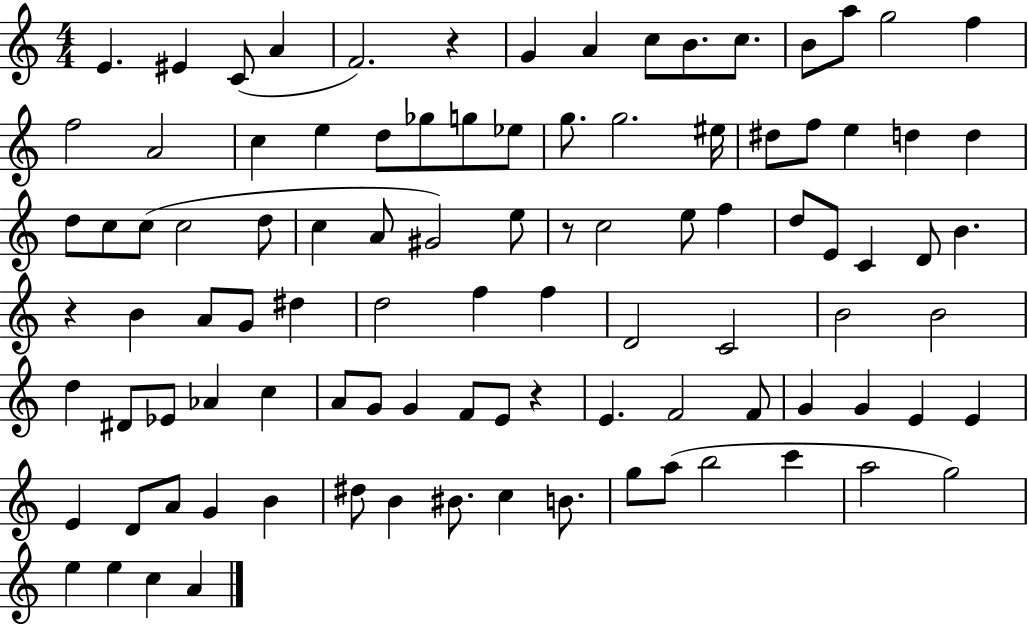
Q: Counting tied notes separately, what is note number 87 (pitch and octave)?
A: A5